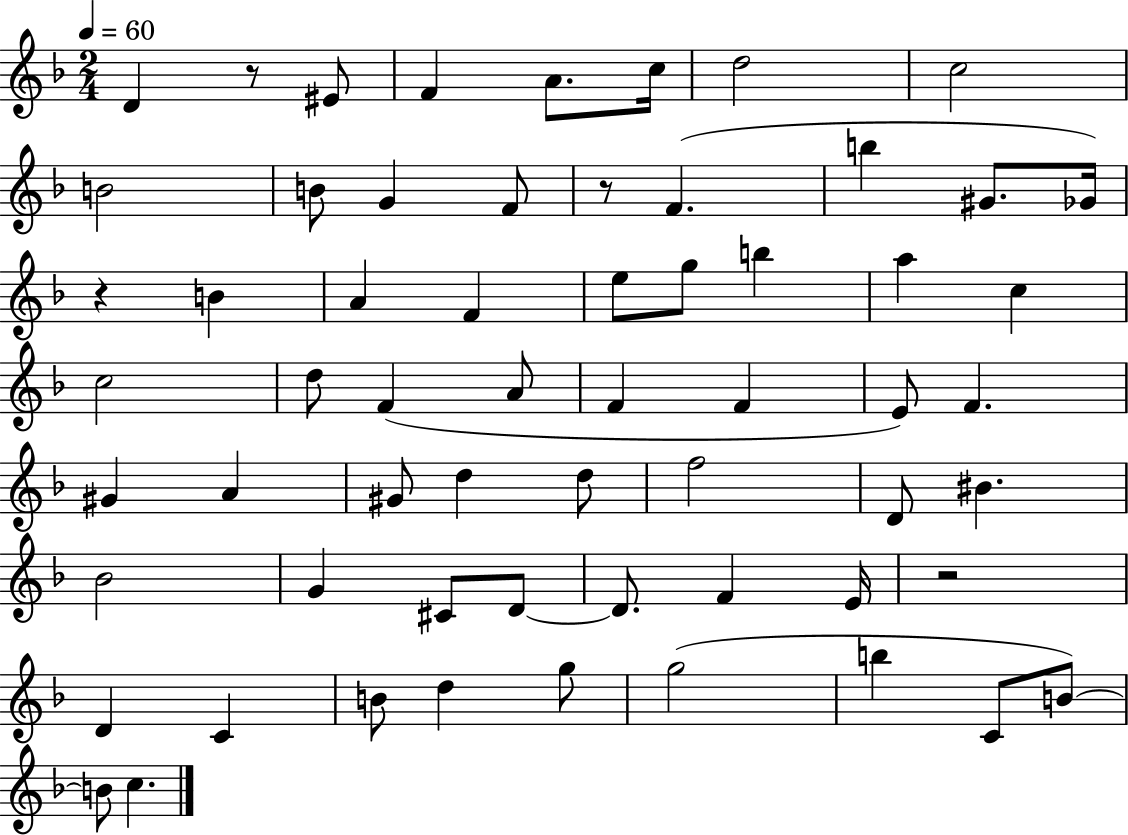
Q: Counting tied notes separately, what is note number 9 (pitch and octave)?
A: B4